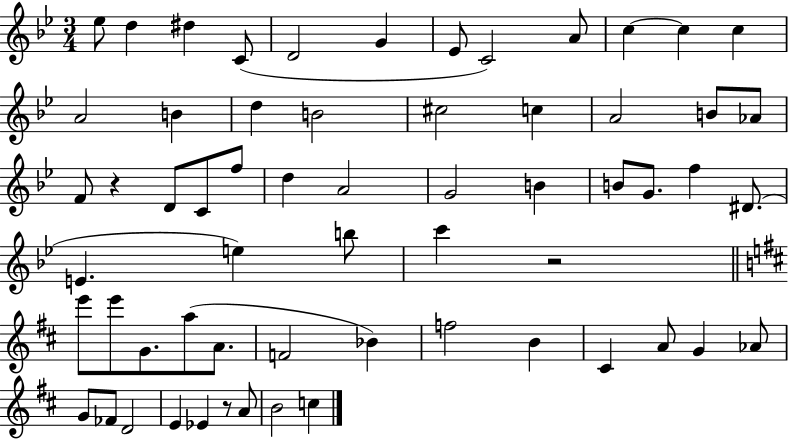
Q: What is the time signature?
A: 3/4